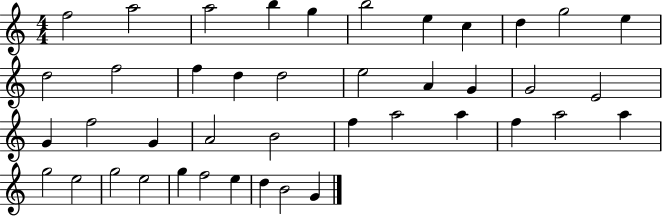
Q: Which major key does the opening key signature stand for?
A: C major